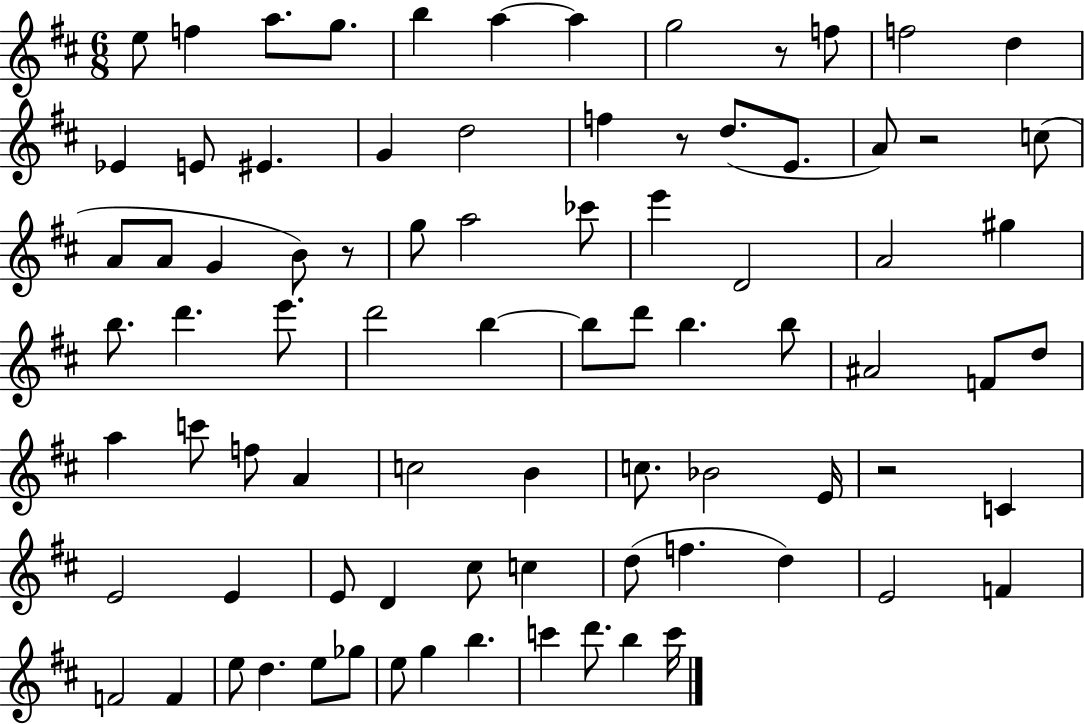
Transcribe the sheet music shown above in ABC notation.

X:1
T:
M:6/8
L:1/8
K:D
e =f2 a3/2 g3/2 | b2 a2- a2 | g4 z =f | =f4 d2 |
_E2 =E ^E3 | G2 d4 | =f2 z (d3/2 E3/2 | A) z4 (=c |
A A G2 B) z | g a4 _c' | e'2 D4 | A4 ^g2 |
b3/2 d'3 e'3/2 | d'4 b2- | b d' b3 b | ^A4 =F d |
a2 =c' =f A2 | =c4 B2 | =c3/2 _B4 E/2 | z4 =C2 |
E4 E2 | E D2 c =c2 | (d =f3 d2) | E4 =F2 |
=F4 =F2 | e d3 e _g | e g2 b3 | =c'2 d'3/2 b2 =c'/2 |]